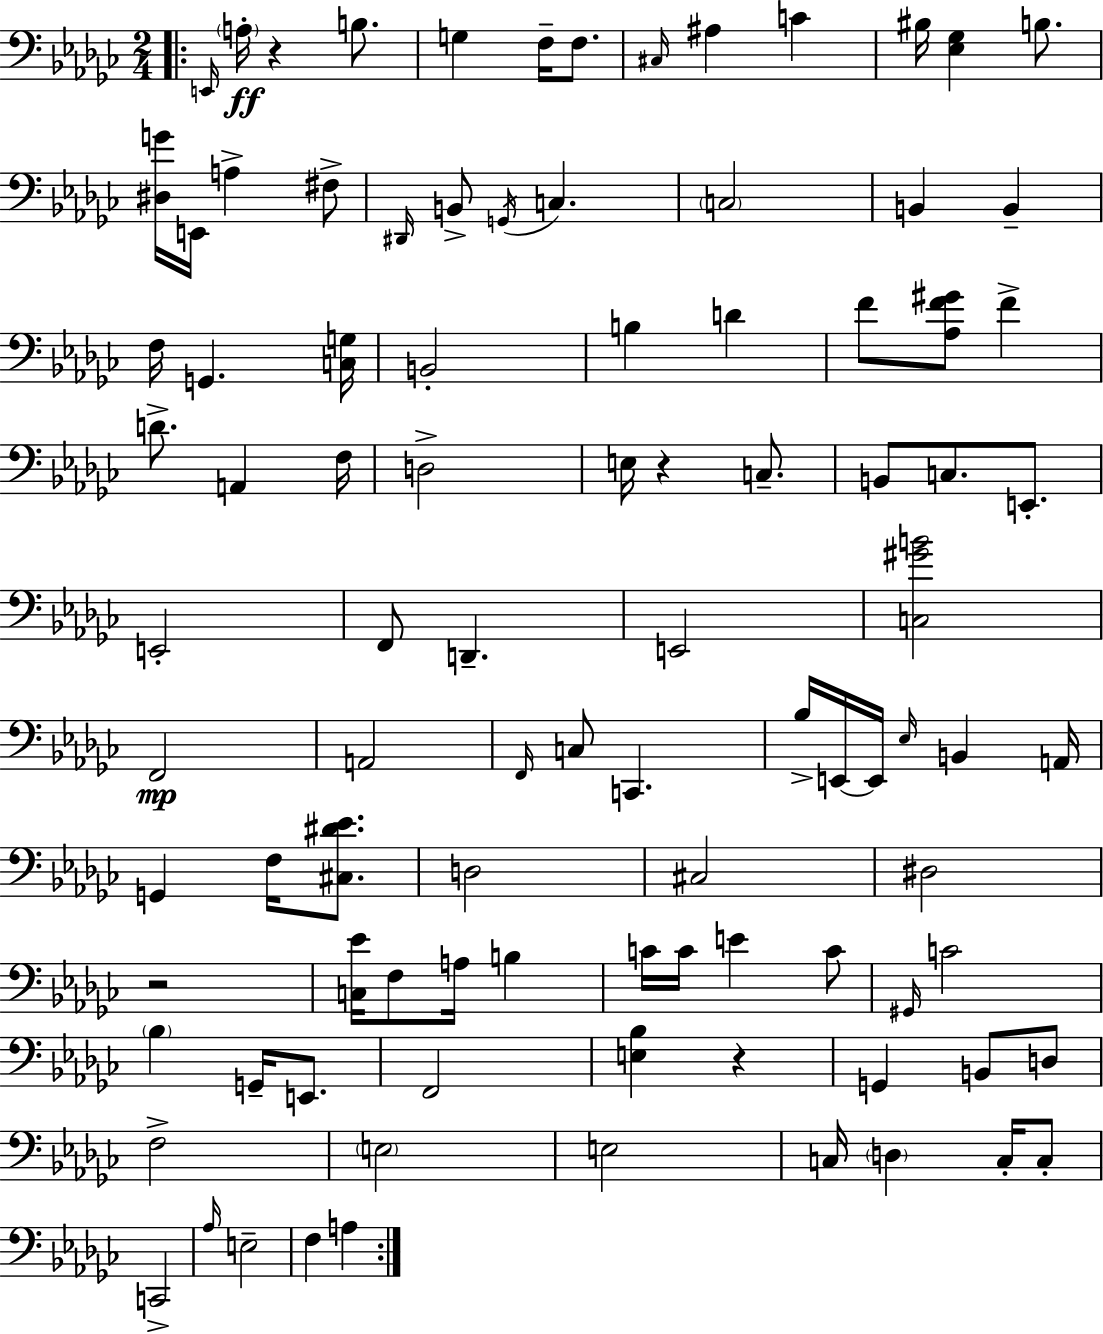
{E2/s} A3/s R/q B3/e. G3/q F3/s F3/e. {C#3/s} A#3/q C4/q B#3/s [Eb3,Gb3]/q B3/e. [D#3,G4]/s E2/s A3/q F#3/e {D#2/s} B2/e {G2/s} C3/q. C3/h B2/q B2/q F3/s G2/q. [C3,G3]/s B2/h B3/q D4/q F4/e [Ab3,F4,G#4]/e F4/q D4/e. A2/q F3/s D3/h E3/s R/q C3/e. B2/e C3/e. E2/e. E2/h F2/e D2/q. E2/h [C3,G#4,B4]/h F2/h A2/h {F2/s} C3/e C2/q. Bb3/s E2/s E2/s {Eb3/s} B2/q A2/s G2/q F3/s [C#3,D#4,Eb4]/e. D3/h C#3/h D#3/h R/h [C3,Eb4]/s F3/e A3/s B3/q C4/s C4/s E4/q C4/e {G#2/s} C4/h Bb3/q G2/s E2/e. F2/h [E3,Bb3]/q R/q G2/q B2/e D3/e F3/h E3/h E3/h C3/s D3/q C3/s C3/e C2/h {Ab3/s} E3/h F3/q A3/q